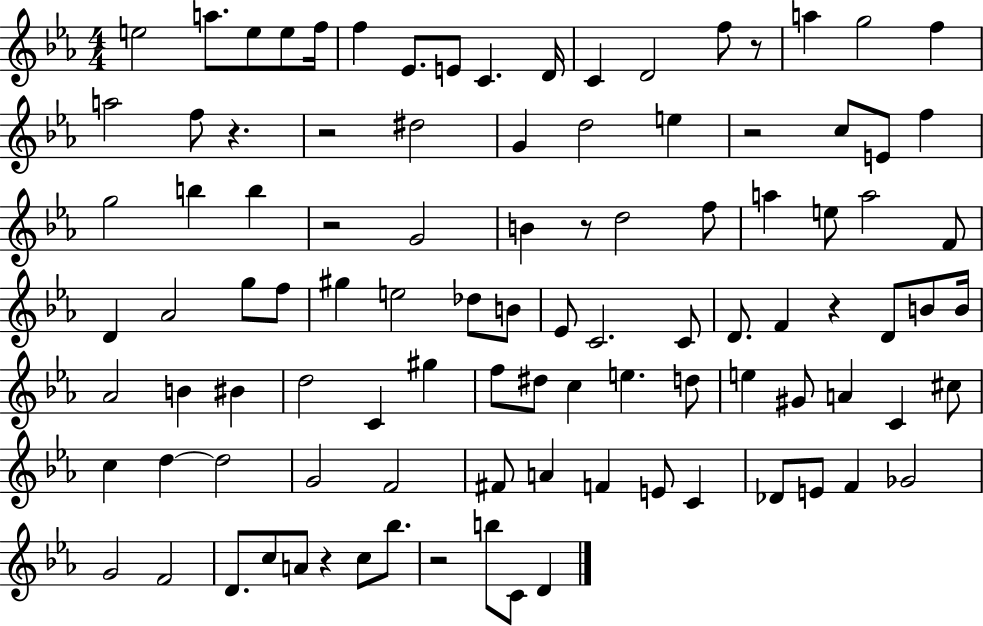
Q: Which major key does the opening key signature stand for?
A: Eb major